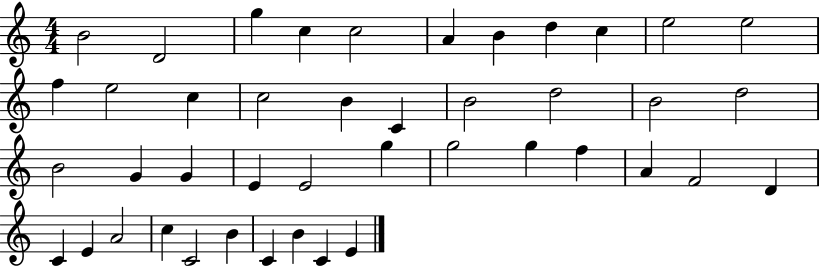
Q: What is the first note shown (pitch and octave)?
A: B4